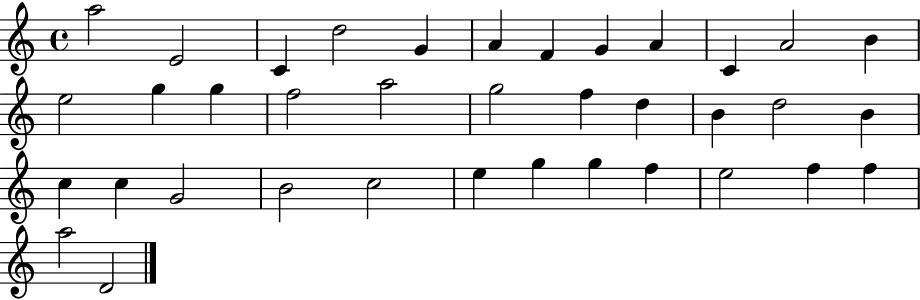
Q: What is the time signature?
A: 4/4